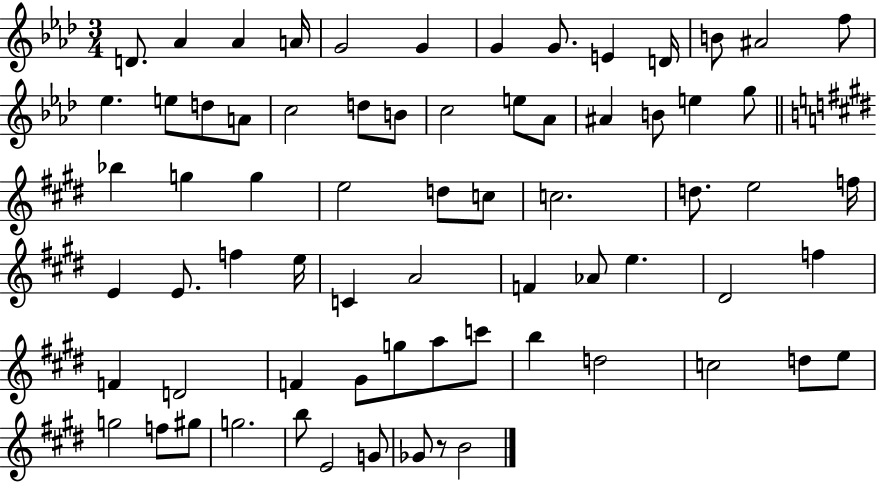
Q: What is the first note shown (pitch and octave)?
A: D4